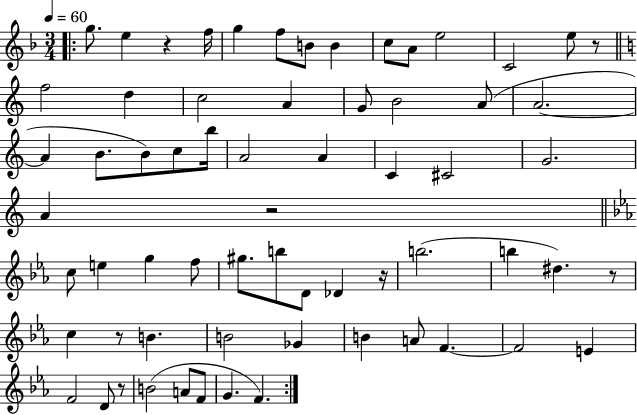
{
  \clef treble
  \numericTimeSignature
  \time 3/4
  \key f \major
  \tempo 4 = 60
  \repeat volta 2 { \bar ".|:" g''8. e''4 r4 f''16 | g''4 f''8 b'8 b'4 | c''8 a'8 e''2 | c'2 e''8 r8 | \break \bar "||" \break \key c \major f''2 d''4 | c''2 a'4 | g'8 b'2 a'8( | a'2.~ | \break a'4 b'8. b'8) c''8 b''16 | a'2 a'4 | c'4 cis'2 | g'2. | \break a'4 r2 | \bar "||" \break \key ees \major c''8 e''4 g''4 f''8 | gis''8. b''8 d'8 des'4 r16 | b''2.( | b''4 dis''4.) r8 | \break c''4 r8 b'4. | b'2 ges'4 | b'4 a'8 f'4.~ | f'2 e'4 | \break f'2 d'8 r8 | b'2( a'8 f'8 | g'4. f'4.) | }
}